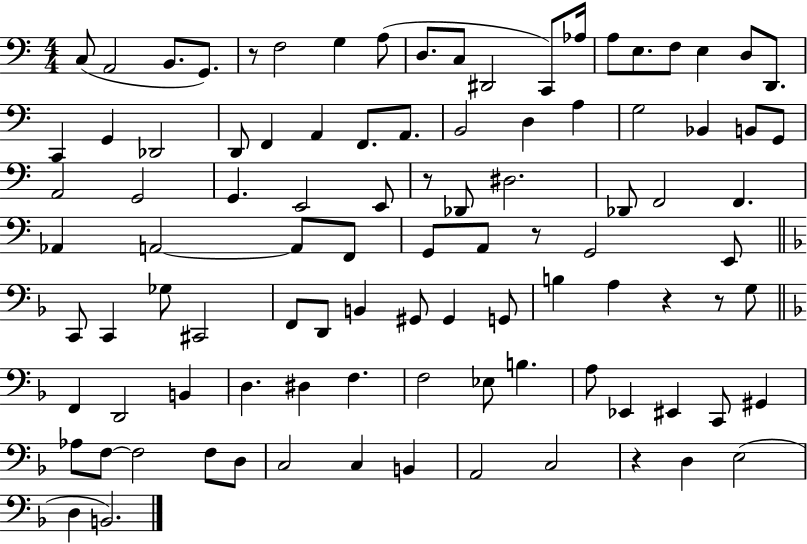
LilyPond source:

{
  \clef bass
  \numericTimeSignature
  \time 4/4
  \key c \major
  c8( a,2 b,8. g,8.) | r8 f2 g4 a8( | d8. c8 dis,2 c,8) aes16 | a8 e8. f8 e4 d8 d,8. | \break c,4 g,4 des,2 | d,8 f,4 a,4 f,8. a,8. | b,2 d4 a4 | g2 bes,4 b,8 g,8 | \break a,2 g,2 | g,4. e,2 e,8 | r8 des,8 dis2. | des,8 f,2 f,4. | \break aes,4 a,2~ a,8 f,8 | g,8 a,8 r8 g,2 e,8 | \bar "||" \break \key f \major c,8 c,4 ges8 cis,2 | f,8 d,8 b,4 gis,8 gis,4 g,8 | b4 a4 r4 r8 g8 | \bar "||" \break \key f \major f,4 d,2 b,4 | d4. dis4 f4. | f2 ees8 b4. | a8 ees,4 eis,4 c,8 gis,4 | \break aes8 f8~ f2 f8 d8 | c2 c4 b,4 | a,2 c2 | r4 d4 e2( | \break d4 b,2.) | \bar "|."
}